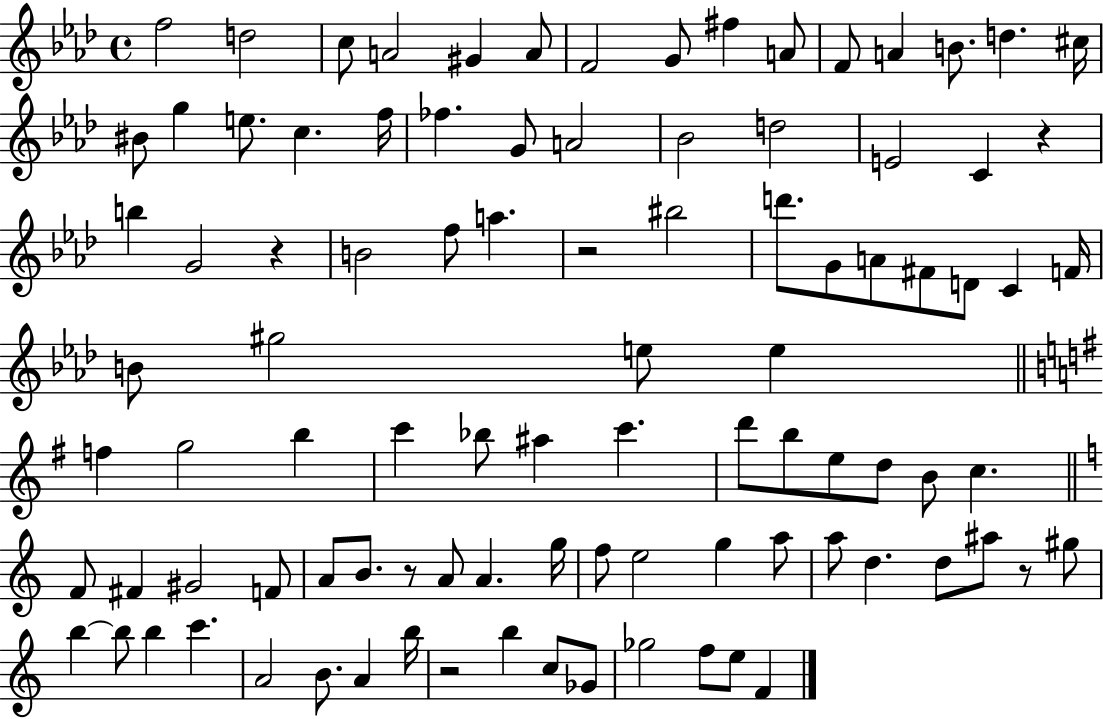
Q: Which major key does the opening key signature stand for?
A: Ab major